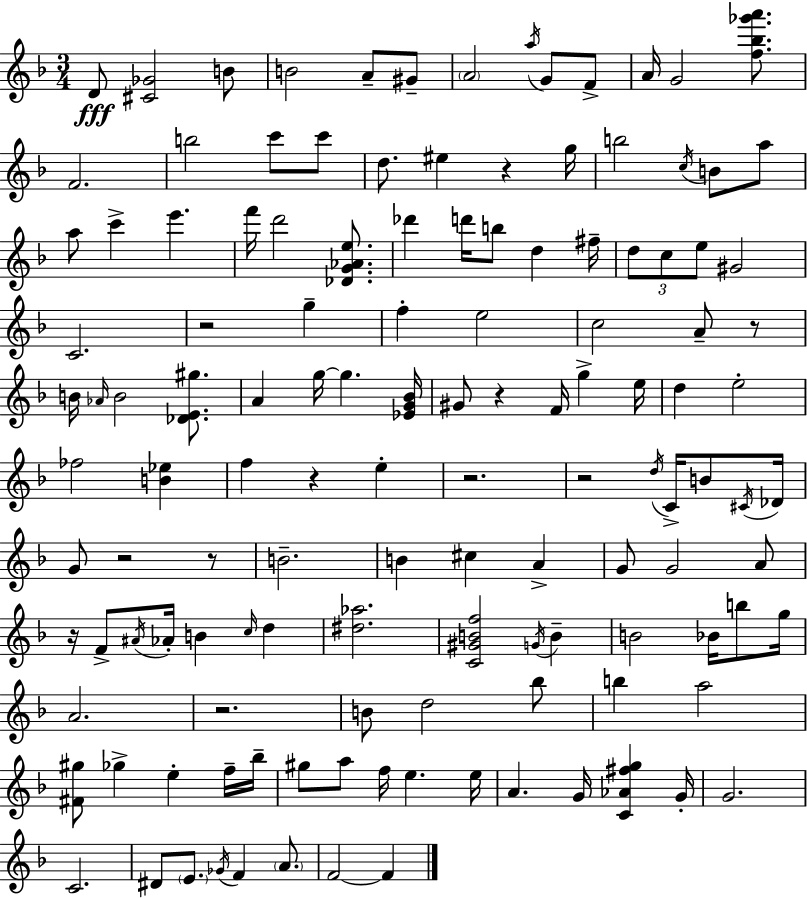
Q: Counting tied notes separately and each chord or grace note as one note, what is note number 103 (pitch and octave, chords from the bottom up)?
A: A5